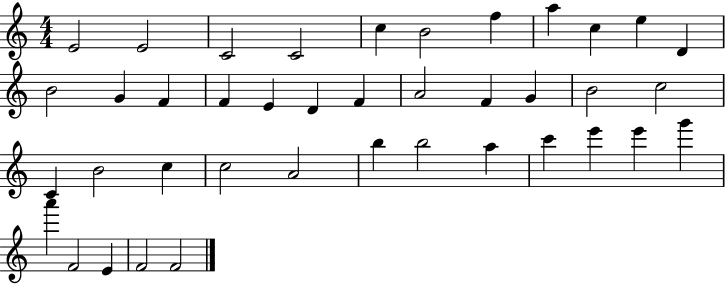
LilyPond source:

{
  \clef treble
  \numericTimeSignature
  \time 4/4
  \key c \major
  e'2 e'2 | c'2 c'2 | c''4 b'2 f''4 | a''4 c''4 e''4 d'4 | \break b'2 g'4 f'4 | f'4 e'4 d'4 f'4 | a'2 f'4 g'4 | b'2 c''2 | \break c'4 b'2 c''4 | c''2 a'2 | b''4 b''2 a''4 | c'''4 e'''4 e'''4 g'''4 | \break a'''4 f'2 e'4 | f'2 f'2 | \bar "|."
}